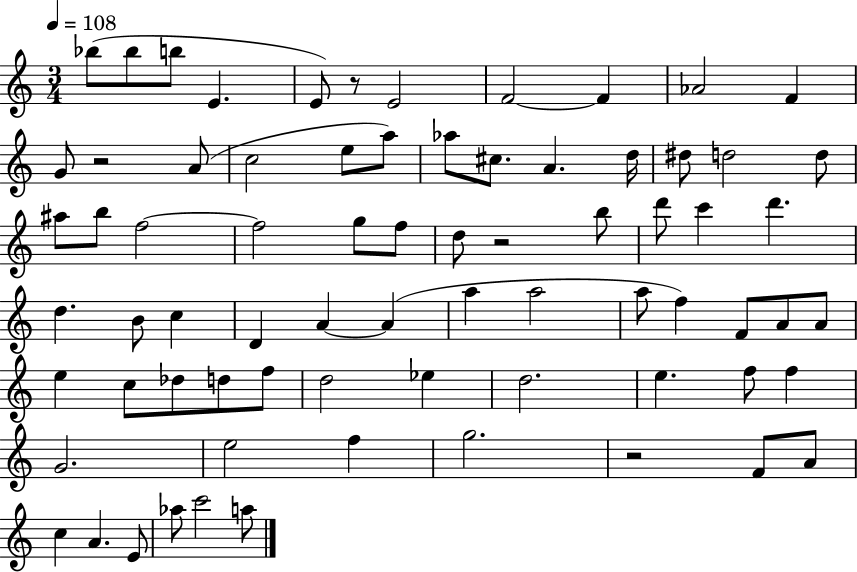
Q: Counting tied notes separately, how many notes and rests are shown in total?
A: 73